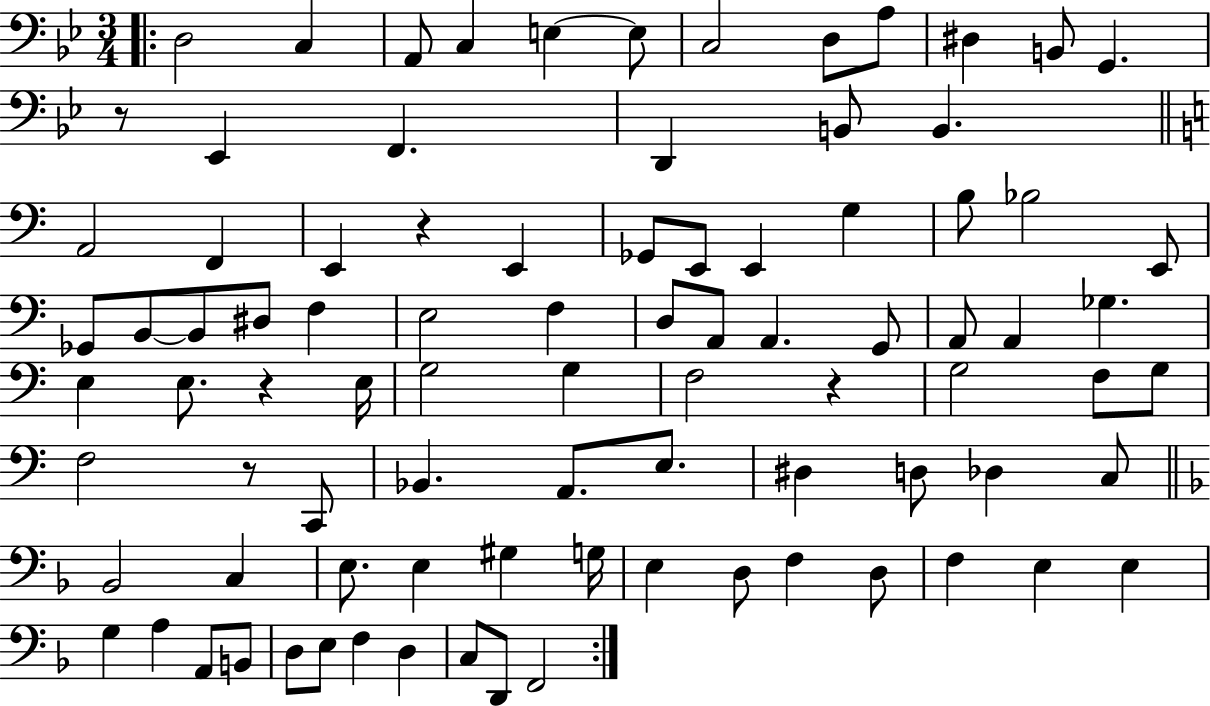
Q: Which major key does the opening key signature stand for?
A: Bb major